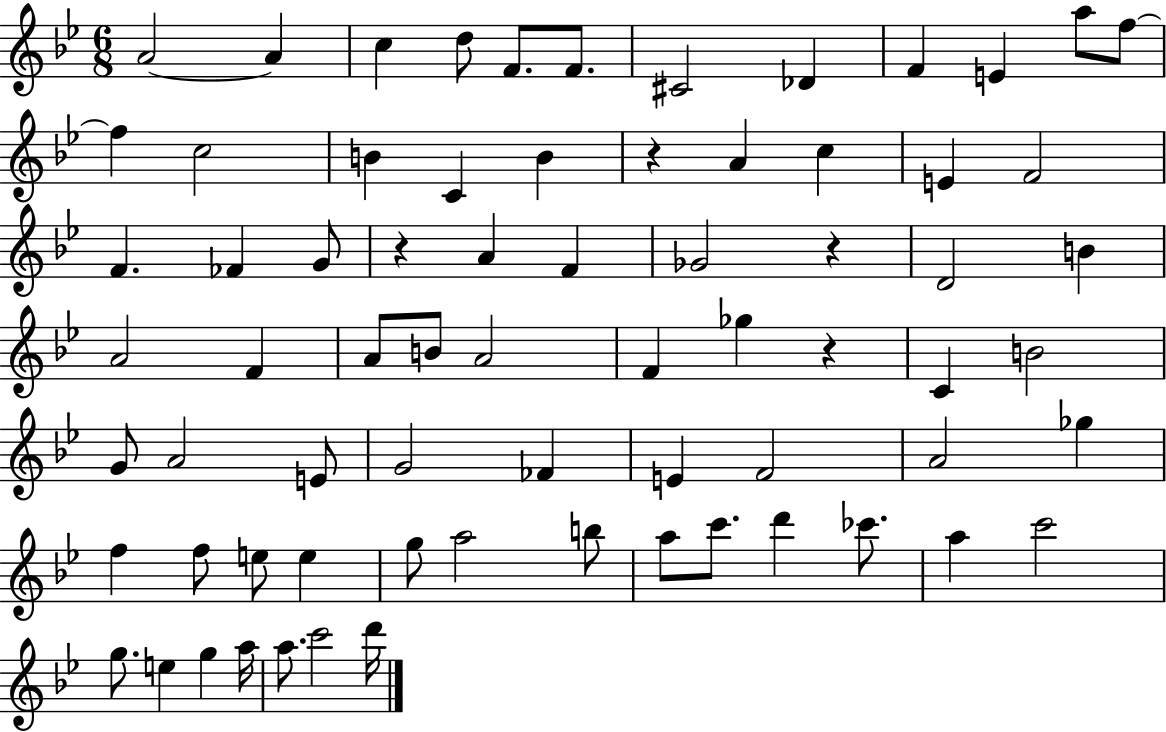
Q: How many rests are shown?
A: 4